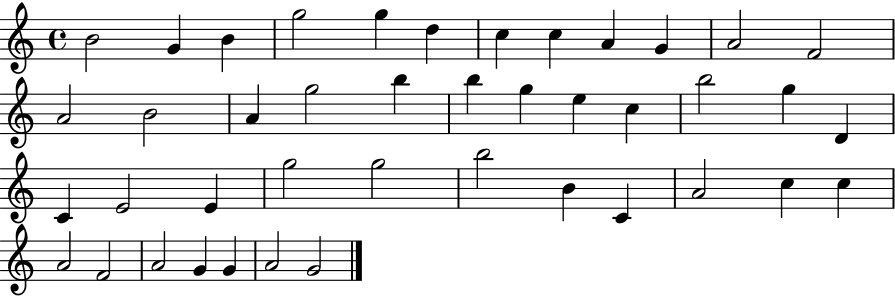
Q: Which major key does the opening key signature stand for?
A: C major